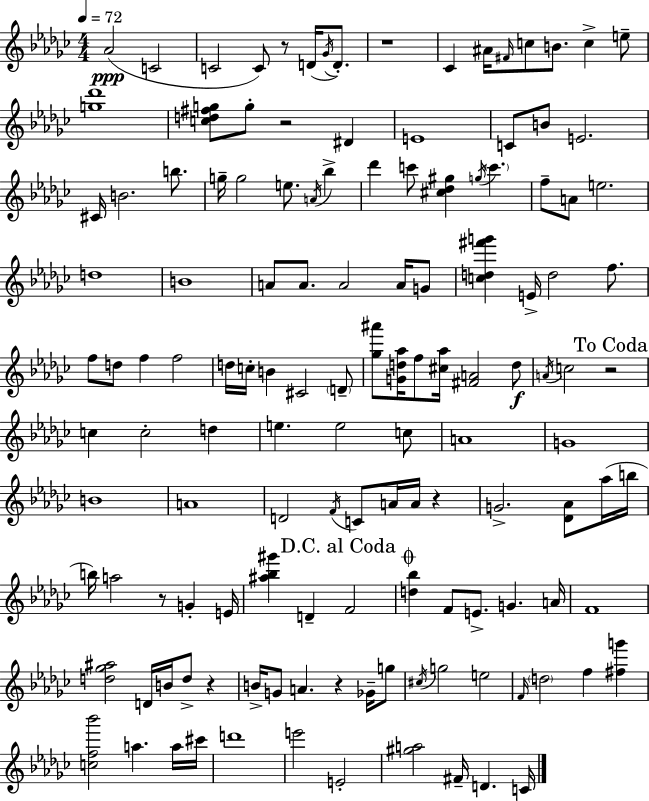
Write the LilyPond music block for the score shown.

{
  \clef treble
  \numericTimeSignature
  \time 4/4
  \key ees \minor
  \tempo 4 = 72
  aes'2(\ppp c'2 | c'2 c'8) r8 d'16( \acciaccatura { ges'16 } d'8.-.) | r1 | ces'4 ais'16 \grace { fis'16 } c''8 b'8. c''4-> e''8-- | \break <g'' des'''>1 | <c'' d'' fis'' g''>8 g''8-. r2 dis'4 | e'1 | c'8 b'8 e'2. | \break cis'16 b'2. b''8. | g''16-- g''2 e''8. \acciaccatura { a'16 } bes''4-> | des'''4 c'''8 <cis'' des'' gis''>4 \acciaccatura { g''16 } \parenthesize c'''4. | f''8-- a'8 e''2. | \break d''1 | b'1 | a'8 a'8. a'2 a'16 g'8 | <c'' d'' fis''' g'''>4 e'16-> d''2 f''8. | \break f''8 d''8 f''4 f''2 | d''16 c''16-. b'4 cis'2 \parenthesize d'8-- | <ges'' ais'''>8 <g' d'' aes''>16 f''8 <cis'' aes''>16 <fis' a'>2 d''8\f | \acciaccatura { a'16 } c''2 r2 | \break \once \override Score.RehearsalMark.break-visibility = #begin-of-line-invisible \once \override Score.RehearsalMark.self-alignment-X = #RIGHT \mark "To Coda" c''4 c''2-. d''4 | e''4. e''2 c''8 | a'1 | g'1 | \break b'1 | a'1 | d'2 \acciaccatura { f'16 } c'8 a'16 a'16 r4 | g'2.-> <des' aes'>8 aes''16( b''16 | \break b''16) a''2 r8 g'4-. e'16 | <ais'' bes'' gis'''>4 d'4-- f'2 | \once \override Score.RehearsalMark.break-visibility = #begin-of-line-invisible \once \override Score.RehearsalMark.self-alignment-X = #RIGHT \mark "D.C. al Coda" <>^\markup { \musicglyph "scripts.coda" } <d'' bes''>4 f'8 e'8.-> g'4. a'16 | f'1 | \break <d'' ges'' ais''>2 d'16 b'16 d''8-> r4 | b'16-> g'8 a'4. r4 ges'16-- g''8 | \acciaccatura { cis''16 } g''2 e''2 | \grace { f'16 } \parenthesize d''2 f''4 <fis'' g'''>4 | \break <c'' f'' bes'''>2 a''4. a''16 cis'''16 | d'''1 | e'''2 e'2-. | <gis'' a''>2 fis'16-- d'4. c'16 | \break \bar "|."
}